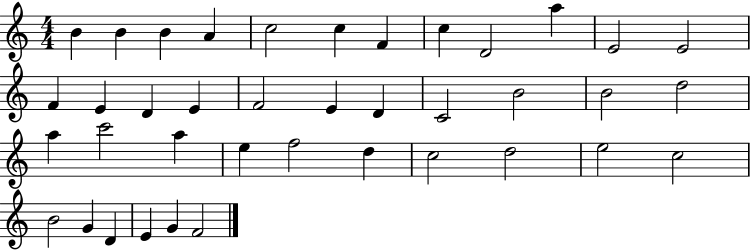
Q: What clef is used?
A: treble